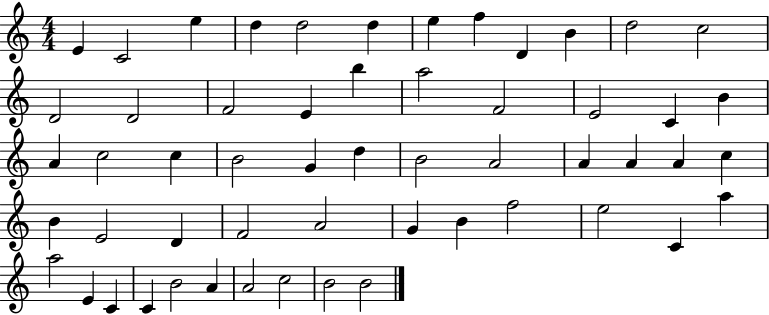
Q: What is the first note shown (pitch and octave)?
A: E4